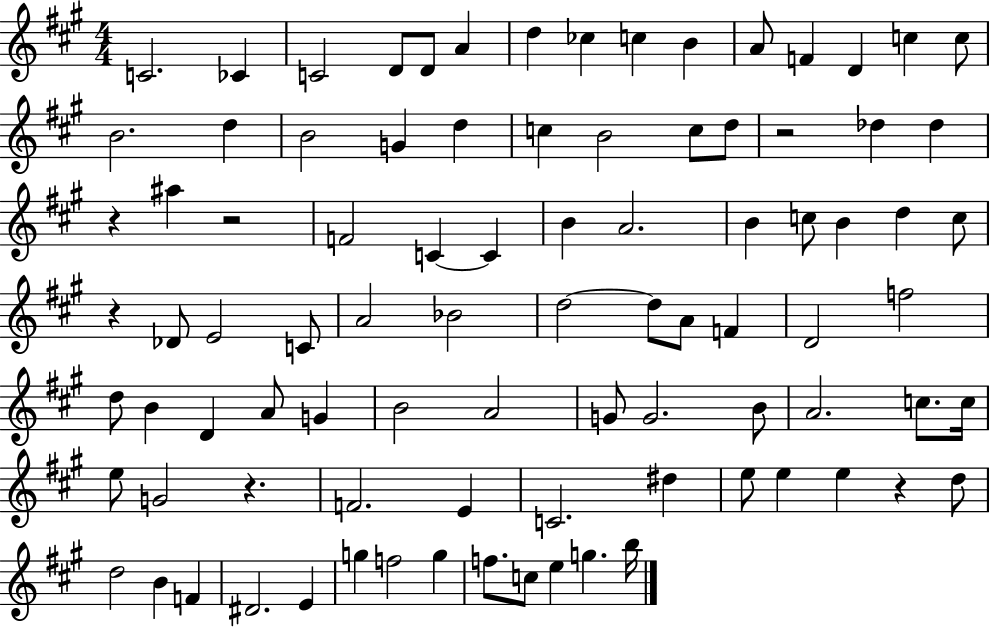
C4/h. Cb4/q C4/h D4/e D4/e A4/q D5/q Cb5/q C5/q B4/q A4/e F4/q D4/q C5/q C5/e B4/h. D5/q B4/h G4/q D5/q C5/q B4/h C5/e D5/e R/h Db5/q Db5/q R/q A#5/q R/h F4/h C4/q C4/q B4/q A4/h. B4/q C5/e B4/q D5/q C5/e R/q Db4/e E4/h C4/e A4/h Bb4/h D5/h D5/e A4/e F4/q D4/h F5/h D5/e B4/q D4/q A4/e G4/q B4/h A4/h G4/e G4/h. B4/e A4/h. C5/e. C5/s E5/e G4/h R/q. F4/h. E4/q C4/h. D#5/q E5/e E5/q E5/q R/q D5/e D5/h B4/q F4/q D#4/h. E4/q G5/q F5/h G5/q F5/e. C5/e E5/q G5/q. B5/s